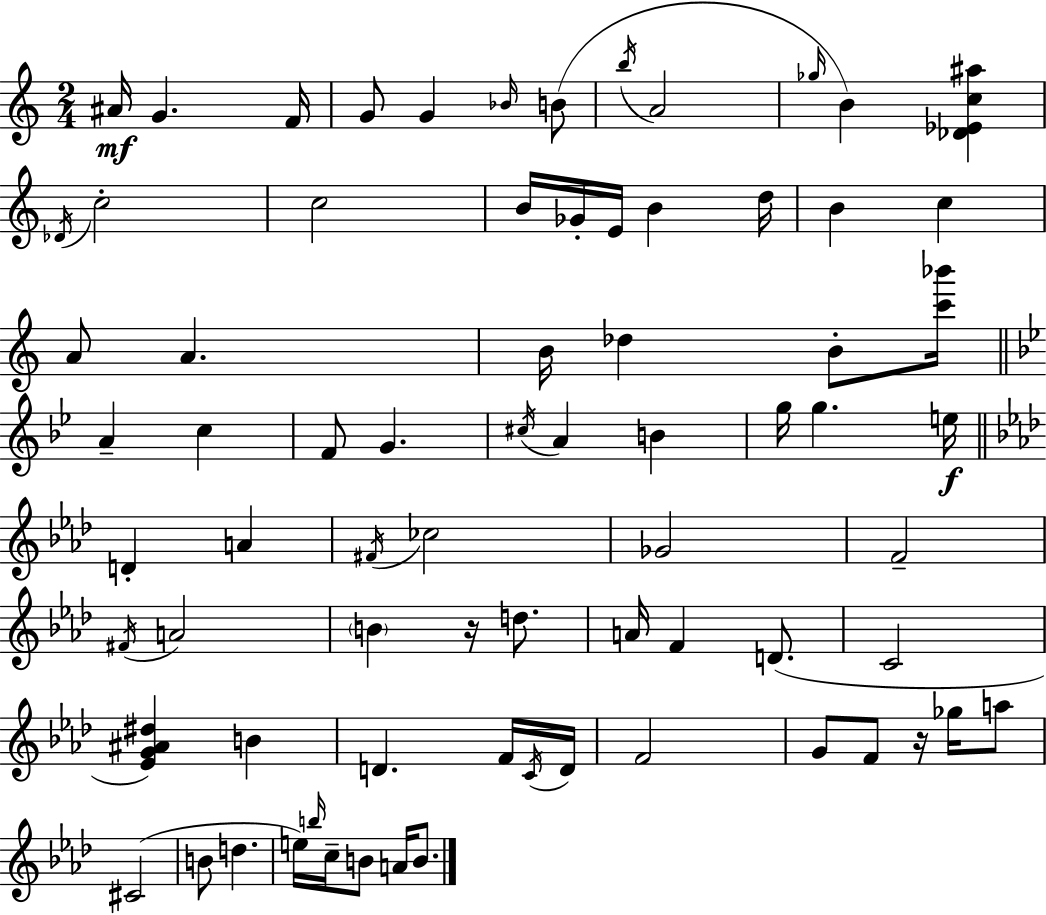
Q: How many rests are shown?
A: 2